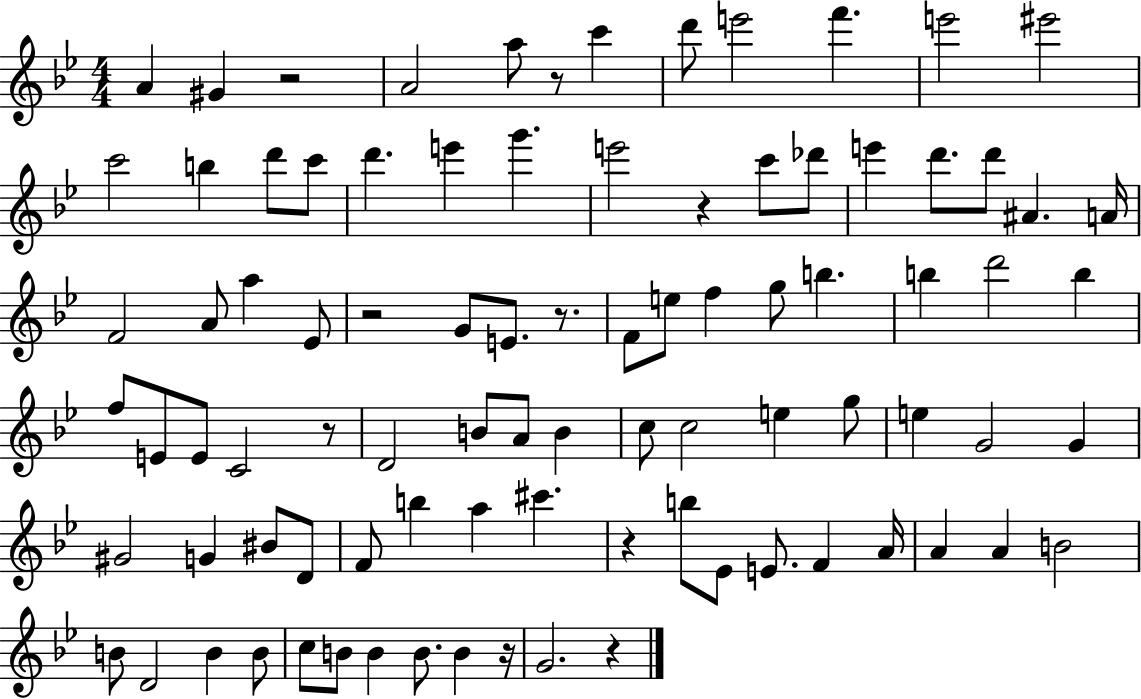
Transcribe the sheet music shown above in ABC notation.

X:1
T:
M:4/4
L:1/8
K:Bb
A2 ^G2 z4 | A4 a z c'2 | d' =e'4 f'3 | =e'4 ^e'4 |
c'4 =b2 d' c' | d'3 =e'2 g'3 | =e'4 z2 c' _d' | =e'2 d'3/2 d' ^A3 =A/2 |
F4 A a2 E | z4 G =E3/2 z3/2 | F =e f2 g =b3 | =b2 d'4 =b2 |
f =E =E C4 z | D4 =B A =B2 | c c4 =e2 g | =e2 G4 G2 |
^G4 =G2 ^B D | F =b2 a2 ^c'3 | z2 =b E =E3/2 F2 A/2 | A2 A2 =B4 |
=B D4 =B2 =B | c =B =B2 =B3/2 =B2 z/2 | G6 z2 |]